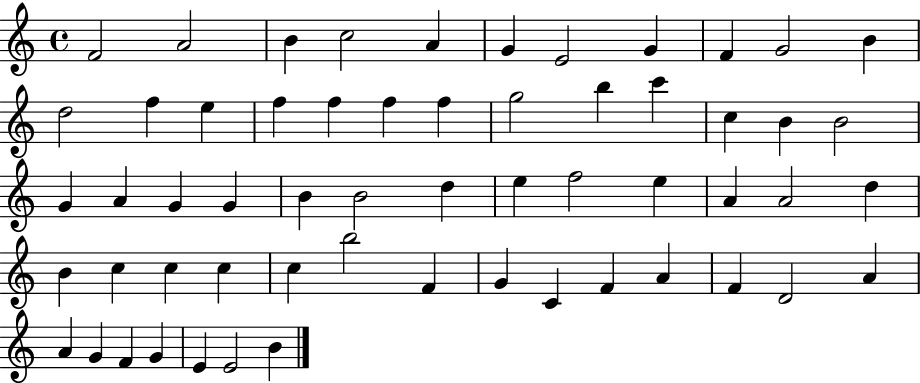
F4/h A4/h B4/q C5/h A4/q G4/q E4/h G4/q F4/q G4/h B4/q D5/h F5/q E5/q F5/q F5/q F5/q F5/q G5/h B5/q C6/q C5/q B4/q B4/h G4/q A4/q G4/q G4/q B4/q B4/h D5/q E5/q F5/h E5/q A4/q A4/h D5/q B4/q C5/q C5/q C5/q C5/q B5/h F4/q G4/q C4/q F4/q A4/q F4/q D4/h A4/q A4/q G4/q F4/q G4/q E4/q E4/h B4/q